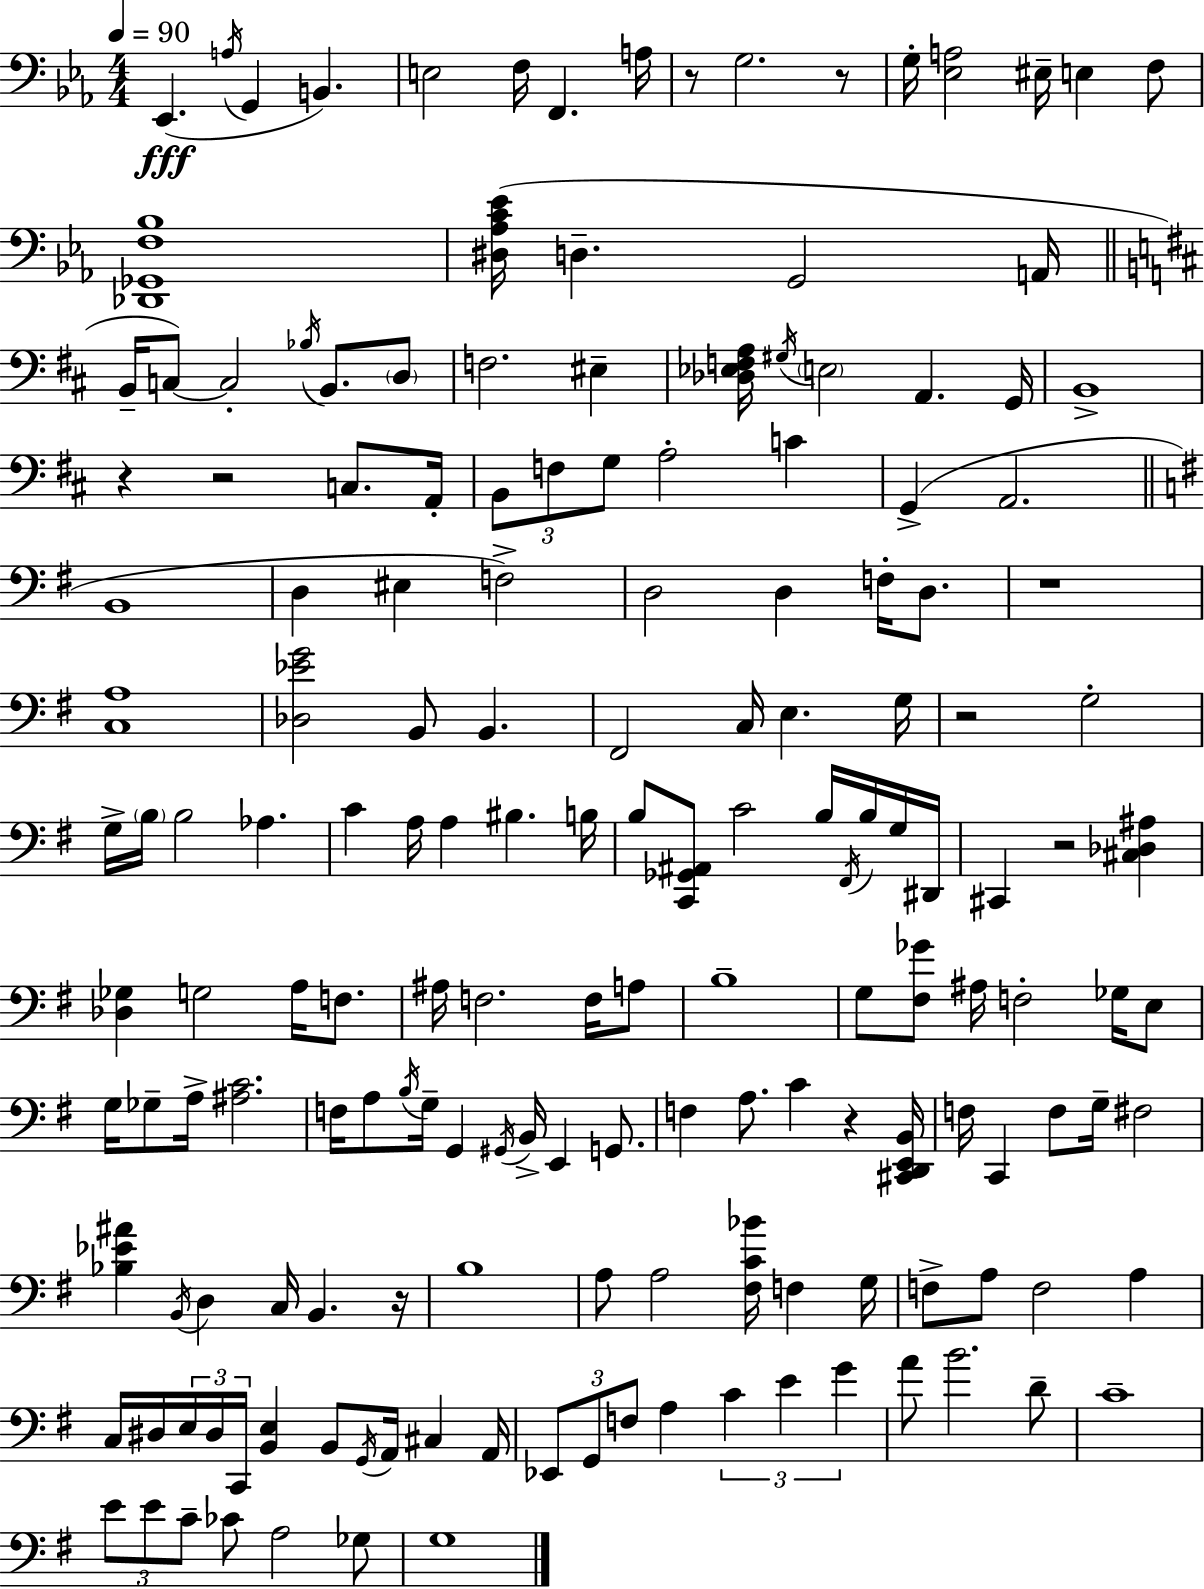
X:1
T:
M:4/4
L:1/8
Q:1/4=90
K:Cm clef=bass
(!fff!E,,3 {/=A,/2} G,,2 =B,,3) | =E,4 F,/2 F,,3 =A,/2 | z G,6 z | .G,/2 [E,=A,]4 !tenuto!^E,/2 =E,2 F, |
[_D,,_G,,F,B,]8 | ([^D,A,CE]/2 !tenuto!=D,3 G,,4 =A,,/2 ||
K:D clef=bass
!tenuto!B,,/2 =C,-) .=C,4 {/_B,/2} =B,,3/2 D, | =F,6 !tenuto!^E,2 | [_D,_E,=F,A,]/2 {/^G,/2} =E,4 A,,3 =G,,/2 | !accent!B,,8 |
z2 z4 =C,3/2 .A,,/2 | (3B,, =F, G, .A,4 =C2 | (!accent!G,,2 A,,6 ||
K:G clef=bass
B,,8 | D,2 ^E,2 !accent!=F,4) | D,4 D,2 .=F,/2 D,3/2 | z8 |
[C,A,]8 | [_D,_EG]4 B,, B,,3 | F,,4 C,/2 E,3 G,/2 | z4 .G,4 |
!accent!G,/2 B,/2 B,4 _A,3 | C2 A,/2 A,2 ^B,3 =B,/2 | B, [C,,_G,,^A,,] C4 B,/2 {/F,,/2} B,/2 =G,/2 ^D,,/2 | ^C,,2 z4 [^C,_D,^A,]2 |
[_D,_G,]2 =G,4 A,/2 =F,3/2 | ^A,/2 =F,6 =F,/2 =A, | !tenuto!B,8 | G, [F,_G] ^A,/2 .=F,4 _G,/2 E, |
G,/2 !tenuto!_G, !accent!A,/2 [^A,C]6 | =F,/2 A, {/B,/2} !tenuto!G,/2 G,,2 {/^G,,/2} !accent!B,,/2 E,,2 =G,,3/2 | =F,2 A,3/2 C2 z2 [^C,,D,,E,,B,,]/2 | =F,/2 C,,2 =F, !tenuto!G,/2 ^F,4 |
[_B,_E^A]2 {/=B,,/2} D,2 C,/2 =B,,3 z/2 | B,8 | A, A,4 [F,C_B]/2 =F,2 G,/2 | !accent!=F, A, =F,4 A,2 |
C,/2 ^D,/2 (3E,/2 ^D,/2 C,,/2 [B,,E,]2 B,, {/G,,/2} A,,/2 ^C,2 A,,/2 | (3_E,, G,, =F, A,2 (3C2 =E2 G2 | A B6 !tenuto!D | !tenuto!C8 |
(3E E !tenuto!C _C A,4 _G, | G,8 |]